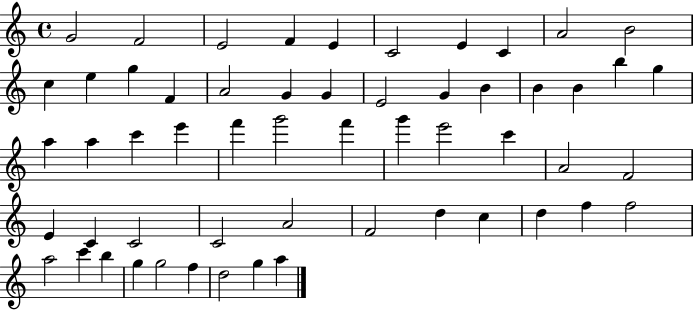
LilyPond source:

{
  \clef treble
  \time 4/4
  \defaultTimeSignature
  \key c \major
  g'2 f'2 | e'2 f'4 e'4 | c'2 e'4 c'4 | a'2 b'2 | \break c''4 e''4 g''4 f'4 | a'2 g'4 g'4 | e'2 g'4 b'4 | b'4 b'4 b''4 g''4 | \break a''4 a''4 c'''4 e'''4 | f'''4 g'''2 f'''4 | g'''4 e'''2 c'''4 | a'2 f'2 | \break e'4 c'4 c'2 | c'2 a'2 | f'2 d''4 c''4 | d''4 f''4 f''2 | \break a''2 c'''4 b''4 | g''4 g''2 f''4 | d''2 g''4 a''4 | \bar "|."
}